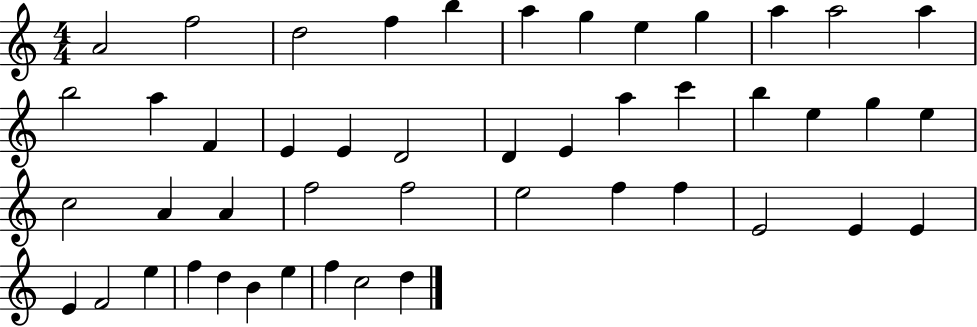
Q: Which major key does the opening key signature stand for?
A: C major